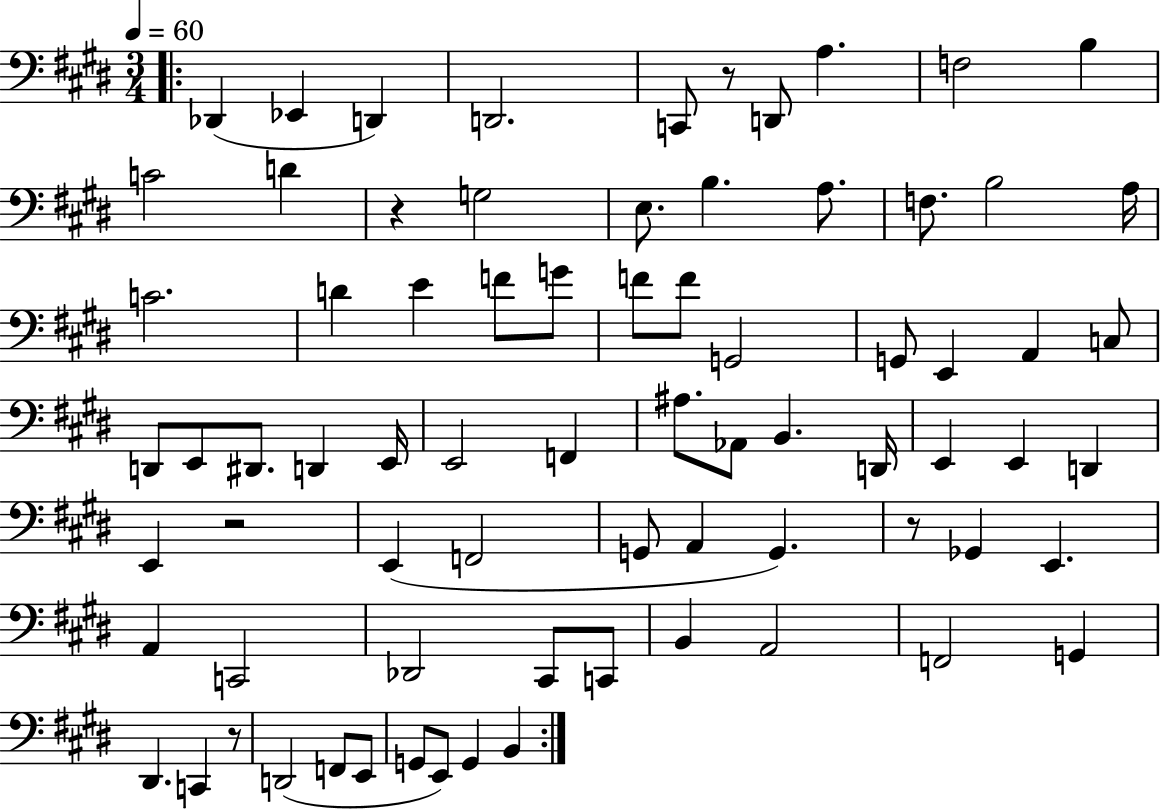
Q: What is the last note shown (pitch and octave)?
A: B2